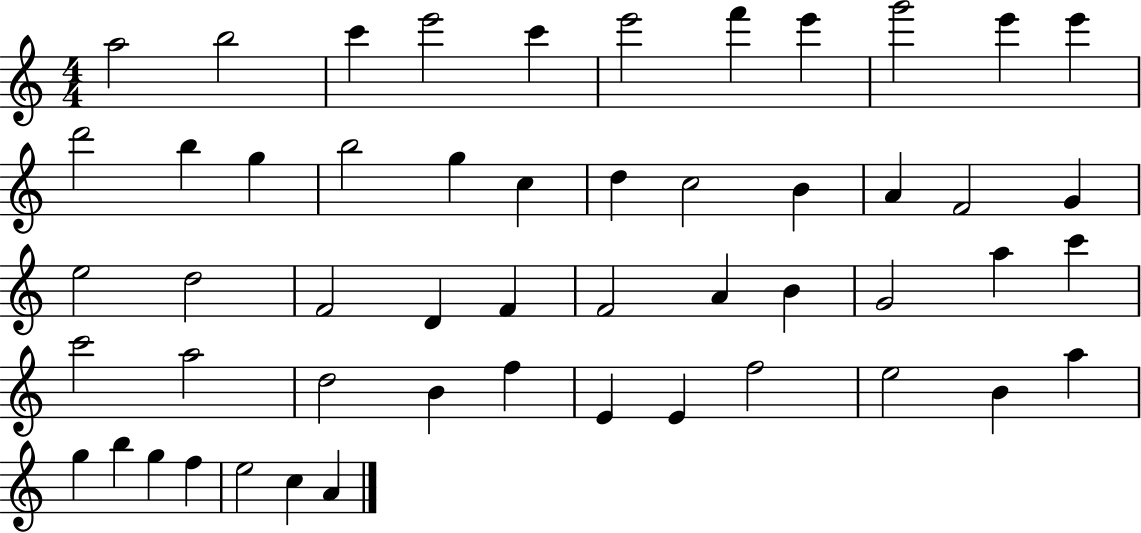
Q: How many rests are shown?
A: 0